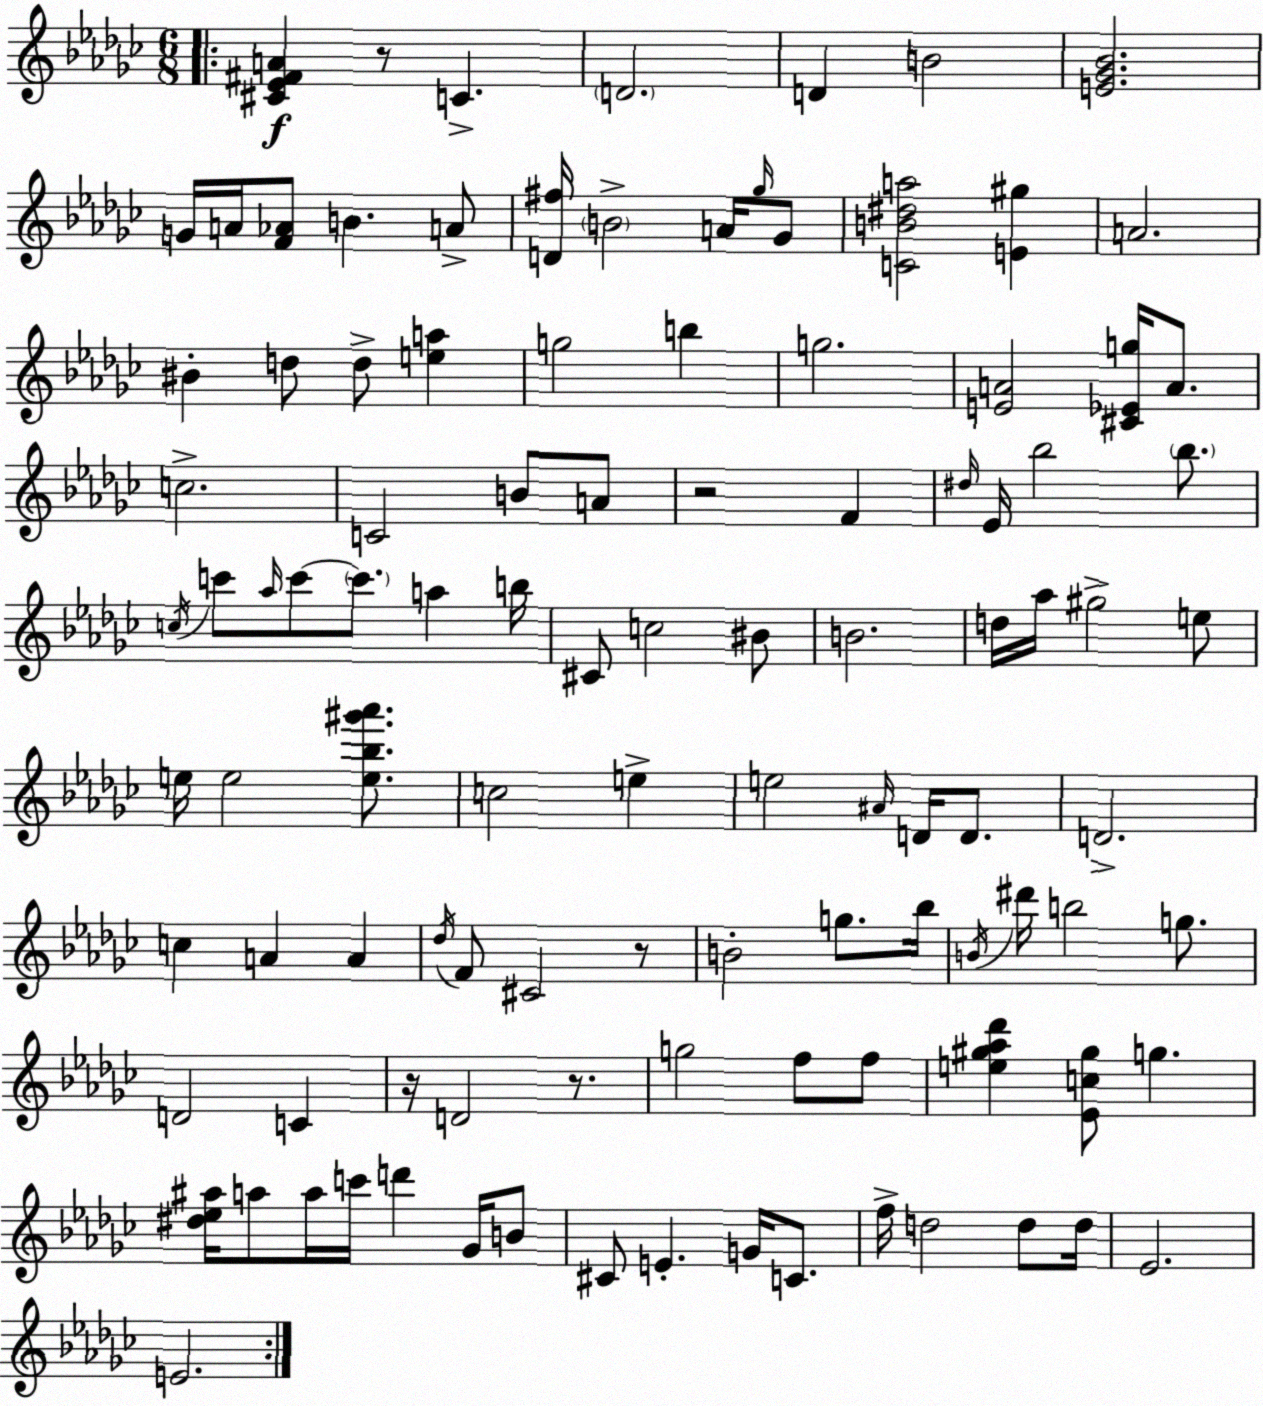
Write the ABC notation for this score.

X:1
T:
M:6/8
L:1/8
K:Ebm
|: !f![^CE^F=A]2 z !accent!=C3 | =D6 | =D2 =B4 | [=EGB]6 |
=G/2 =A/2 [F_A] =B3 !accent!=A | [=D^f]/2 !accent!=B4 =A/2 {g/2} G | [=C=B^d=a]4 [=E^g]2 | =A6 |
.^B2 =d !accent!=d [=e=a]2 | =g4 =b2 | =g6 | [=E=A]4 [^C_E=g]/2 =A3/2 |
!accent!=c6 | =C4 =B =A | z4 F2 | {^d/2} E/2 b4 b3/2 |
{/=c/2} =c' {a/2} =c'- =c'3/2 =a2 =b/2 | ^C =c4 ^B | =B6 | =d/2 a/2 !accent!^g4 =e |
=e/2 =e4 [=eb^g'a']3/2 | =c4 !accent!=e2 | =e4 {^A/2} =D/2 =D3/2 | !accent!=D6 |
=c2 =A2 =A2 | {/d/2} F ^C4 z | .=B4 =g3/2 _b/2 | {/=B/2} ^d'/2 =b4 =g3/2 |
=D4 =C2 | z/2 =D4 z3/2 | =g4 f f | [=e^gad']2 [_E=c^g] =g3 |
[^de^a]/2 =a =a/2 =c'/2 =d'2 G/2 =B | ^C .=E3 =G/2 =C3/2 | !accent!f/2 =d4 =d =d/2 | E6 |
=E6 :|